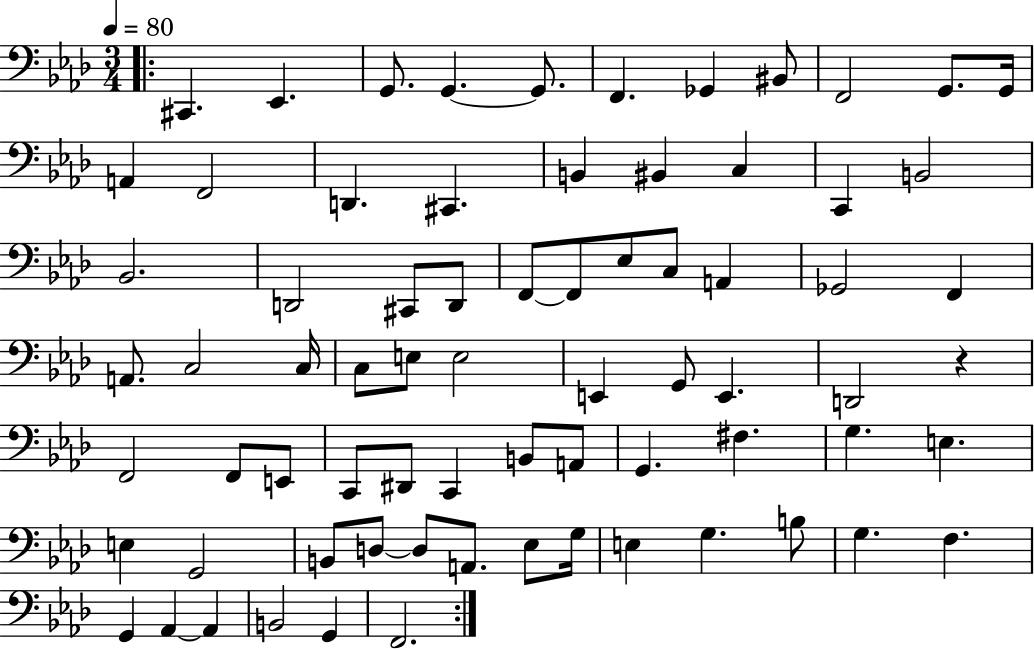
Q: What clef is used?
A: bass